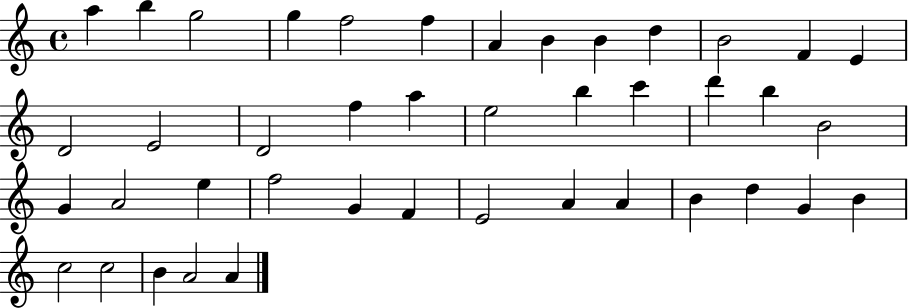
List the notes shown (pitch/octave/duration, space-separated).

A5/q B5/q G5/h G5/q F5/h F5/q A4/q B4/q B4/q D5/q B4/h F4/q E4/q D4/h E4/h D4/h F5/q A5/q E5/h B5/q C6/q D6/q B5/q B4/h G4/q A4/h E5/q F5/h G4/q F4/q E4/h A4/q A4/q B4/q D5/q G4/q B4/q C5/h C5/h B4/q A4/h A4/q